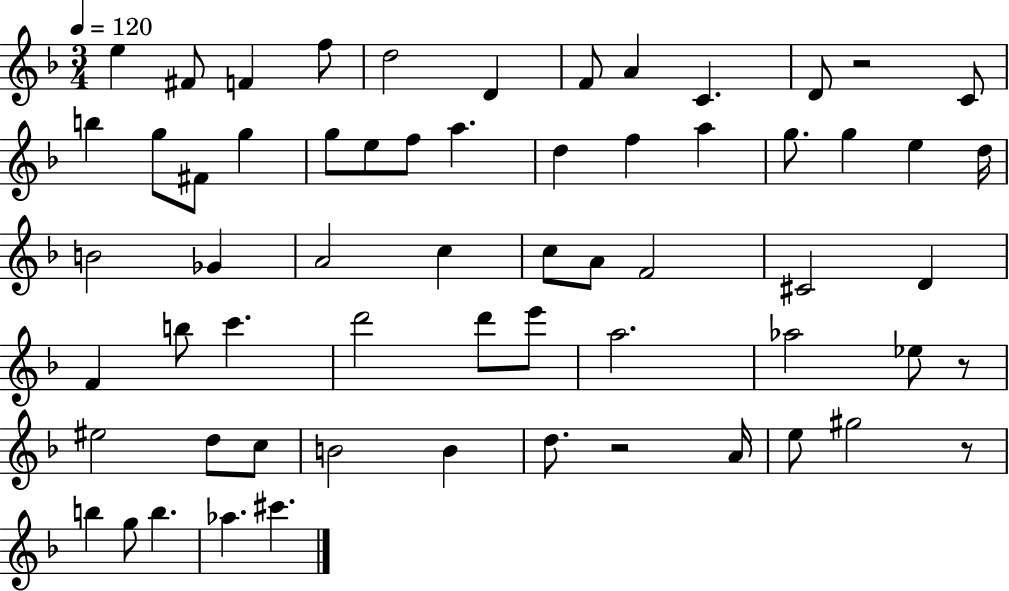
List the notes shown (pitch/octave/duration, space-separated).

E5/q F#4/e F4/q F5/e D5/h D4/q F4/e A4/q C4/q. D4/e R/h C4/e B5/q G5/e F#4/e G5/q G5/e E5/e F5/e A5/q. D5/q F5/q A5/q G5/e. G5/q E5/q D5/s B4/h Gb4/q A4/h C5/q C5/e A4/e F4/h C#4/h D4/q F4/q B5/e C6/q. D6/h D6/e E6/e A5/h. Ab5/h Eb5/e R/e E#5/h D5/e C5/e B4/h B4/q D5/e. R/h A4/s E5/e G#5/h R/e B5/q G5/e B5/q. Ab5/q. C#6/q.